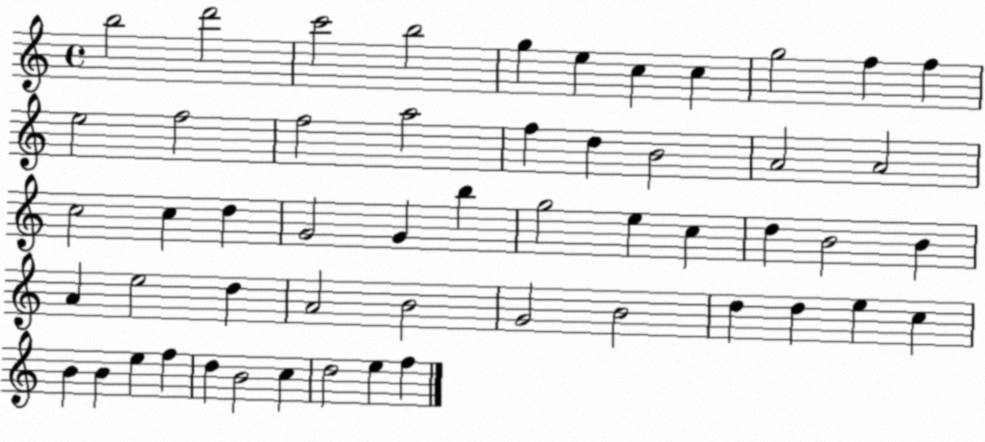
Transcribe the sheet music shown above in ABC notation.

X:1
T:
M:C
L:1/8
K:C
b4 d'4 | c'4 b4 | g2 e2 c2 c2 | g4 f2 f2 |
e4 f4 | f4 a4 | f2 d2 B4 | A4 A4 |
c4 c2 d2 | G4 G2 b2 | g4 e2 c2 | d2 B4 B2 |
A2 e4 d2 | A4 B4 | G4 B4 | d2 d2 e2 c2 |
B2 B2 e2 f2 | d2 B4 c2 | d4 e2 f2 |]